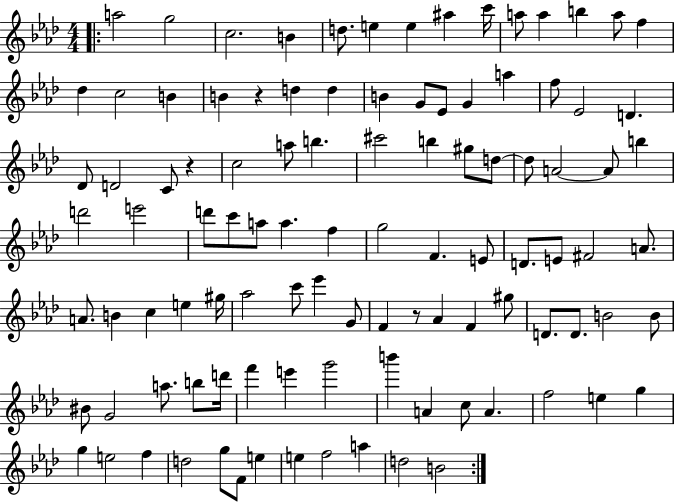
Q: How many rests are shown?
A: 3